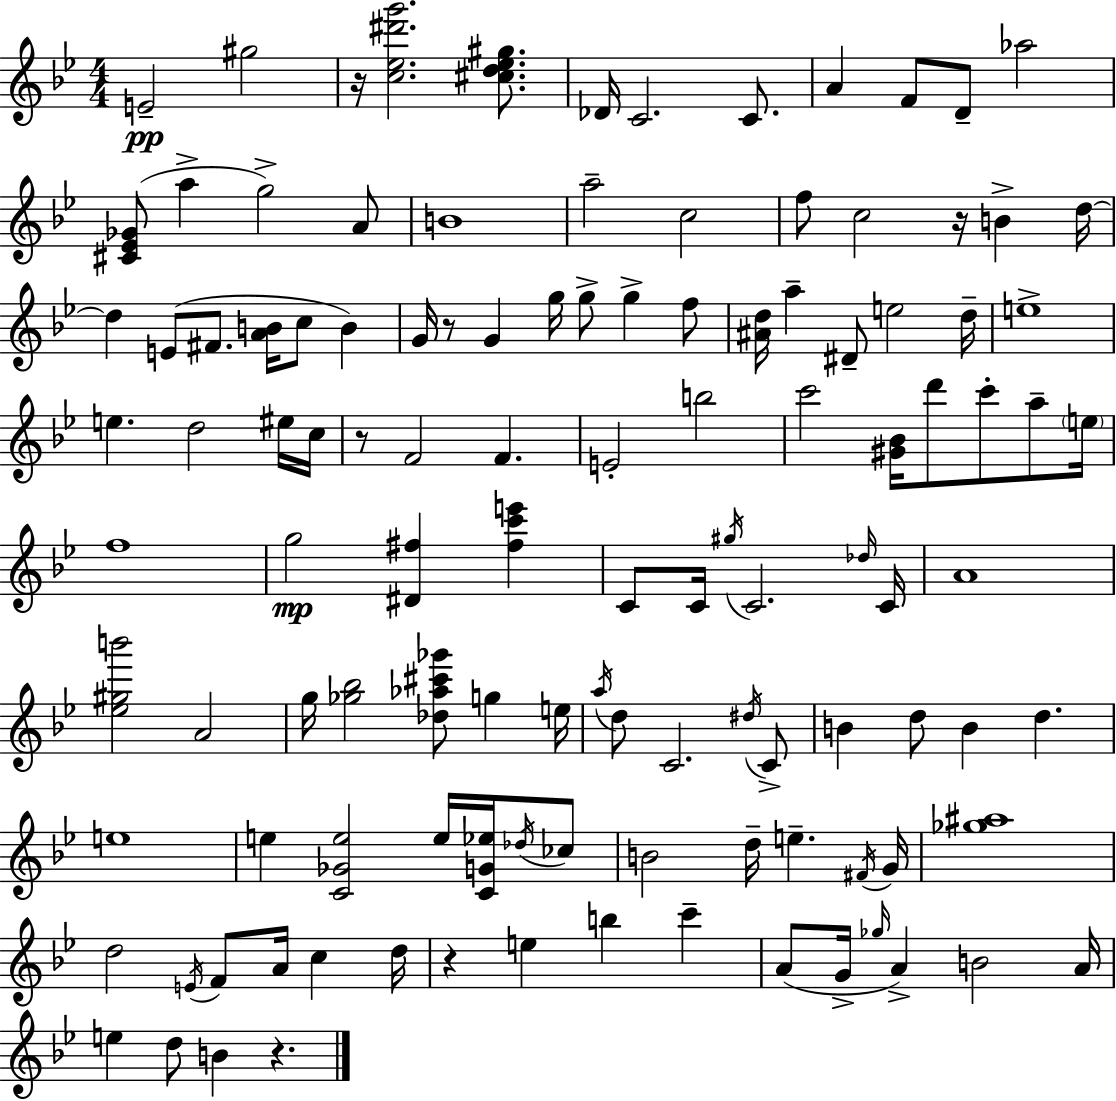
E4/h G#5/h R/s [C5,Eb5,D#6,G6]/h. [C#5,D5,Eb5,G#5]/e. Db4/s C4/h. C4/e. A4/q F4/e D4/e Ab5/h [C#4,Eb4,Gb4]/e A5/q G5/h A4/e B4/w A5/h C5/h F5/e C5/h R/s B4/q D5/s D5/q E4/e F#4/e. [A4,B4]/s C5/e B4/q G4/s R/e G4/q G5/s G5/e G5/q F5/e [A#4,D5]/s A5/q D#4/e E5/h D5/s E5/w E5/q. D5/h E#5/s C5/s R/e F4/h F4/q. E4/h B5/h C6/h [G#4,Bb4]/s D6/e C6/e A5/e E5/s F5/w G5/h [D#4,F#5]/q [F#5,C6,E6]/q C4/e C4/s {G#5/s} C4/h. {Db5/s} C4/s A4/w [Eb5,G#5,B6]/h A4/h G5/s [Gb5,Bb5]/h [Db5,Ab5,C#6,Gb6]/e G5/q E5/s {A5/s} D5/e C4/h. {D#5/s} C4/e B4/q D5/e B4/q D5/q. E5/w E5/q [C4,Gb4,E5]/h E5/s [C4,G4,Eb5]/s {Db5/s} Cb5/e B4/h D5/s E5/q. {F#4/s} G4/s [Gb5,A#5]/w D5/h {E4/s} F4/e A4/s C5/q D5/s R/q E5/q B5/q C6/q A4/e G4/s {Gb5/s} A4/q B4/h A4/s E5/q D5/e B4/q R/q.